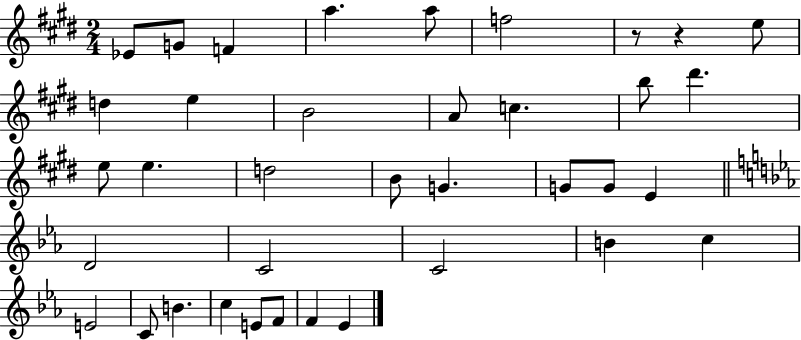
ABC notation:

X:1
T:
M:2/4
L:1/8
K:E
_E =G =F2 | a3 a | =f4 | z z2 e |
=d2 e2 | B4 | A =c3 | b d'3 |
e e3 | =d4 | B =G3 | =G =G E2 ||
K:Eb
D4 | C4 | C4 | =B2 c2 |
=E4 | C =B3 | c2 =E F | F2 E2 |]